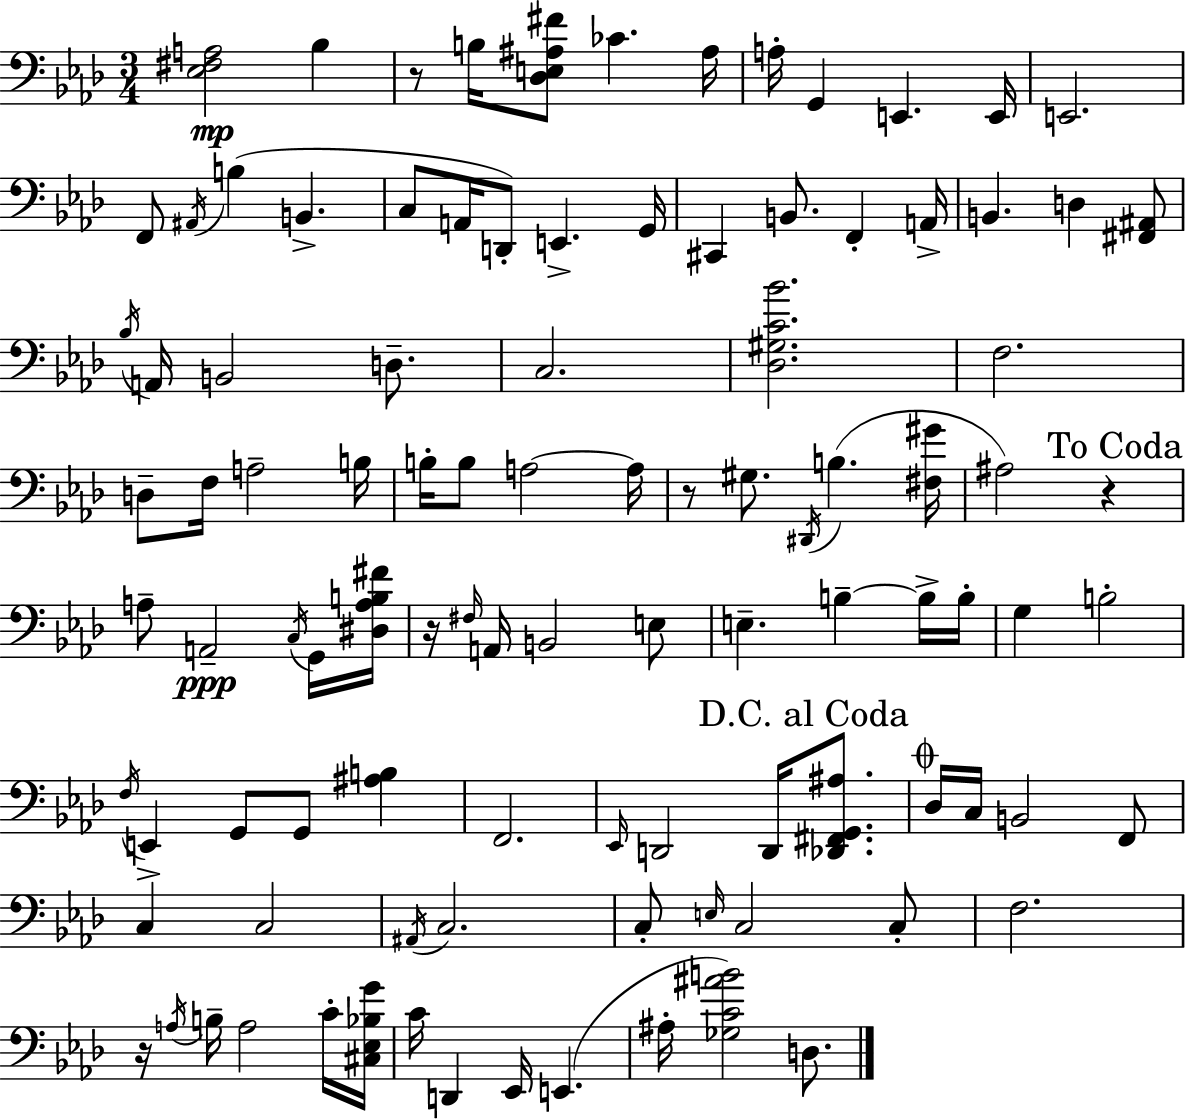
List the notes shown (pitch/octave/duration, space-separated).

[Eb3,F#3,A3]/h Bb3/q R/e B3/s [Db3,E3,A#3,F#4]/e Cb4/q. A#3/s A3/s G2/q E2/q. E2/s E2/h. F2/e {A#2/s} B3/q B2/q. C3/e A2/s D2/e E2/q. G2/s C#2/q B2/e. F2/q A2/s B2/q. D3/q [F#2,A#2]/e {Bb3/s} A2/s B2/h D3/e. C3/h. [Db3,G#3,C4,Bb4]/h. F3/h. D3/e F3/s A3/h B3/s B3/s B3/e A3/h A3/s R/e G#3/e. {D#2/s} B3/q. [F#3,G#4]/s A#3/h R/q A3/e A2/h {C3/s} G2/s [D#3,A3,B3,F#4]/s R/s {F#3/s} A2/s B2/h E3/e E3/q. B3/q B3/s B3/s G3/q B3/h {F3/s} E2/q G2/e G2/e [A#3,B3]/q F2/h. {Eb2/s} D2/h D2/s [Db2,F#2,G2,A#3]/e. Db3/s C3/s B2/h F2/e C3/q C3/h {A#2/s} C3/h. C3/e {E3/s} C3/h C3/e F3/h. R/s {A3/s} B3/s A3/h C4/s [C#3,Eb3,Bb3,G4]/s C4/s D2/q Eb2/s E2/q. A#3/s [Gb3,C4,A#4,B4]/h D3/e.